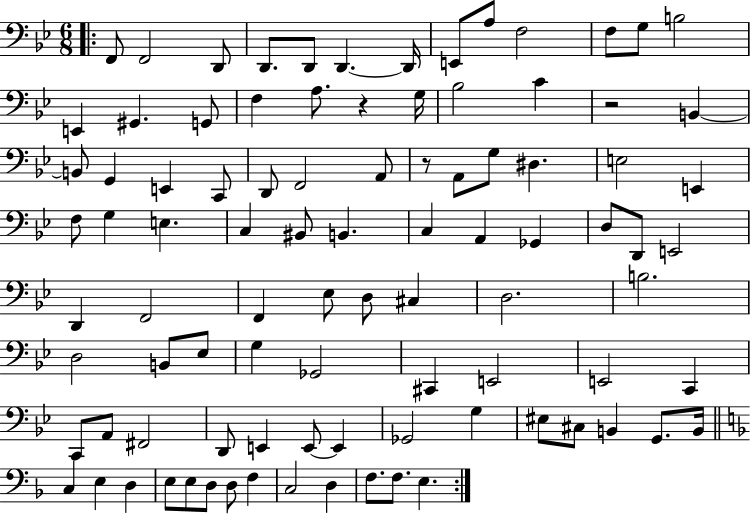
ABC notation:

X:1
T:
M:6/8
L:1/8
K:Bb clef=bass
|: F,, F,,4 D,, | D,,3/2 D,, D,,3- D,,/2 | =E,, A, F,4 | F, G, =B,4 |
=E,,2 ^G,,3 =G,, | F,2 A,3/2 z2 G,/2 | B,4 C2 | z4 =B,,2- |
=B,, G,,2 =E,,2 C,, | D,, F,,4 A,, | z A,, G, ^D,3 | =E,4 =E,,2 |
F, G,2 =E,3 | C,2 ^B,, =B,,3 | C,2 A,,2 _G,,2 | D, D,, =E,,4 |
D,,2 F,,4 | F,,2 E, D, ^C,2 | D,6 | =B,6 |
D,4 =B,, E, | G,2 _G,,4 | ^C,,2 =E,,4 | =E,,4 C,,2 |
C,, A,, ^F,,4 | D,, =E,,2 =E,,- =E,,2 | _G,,4 =G,2 | ^E, ^C, =B,,2 G,,3/2 =B,,/2 ||
K:Dm clef=bass
C,2 E,2 D,2 | E, E, D, D, F,2 | C,4 D,2 | F,3/2 F,3/2 E,3 :|